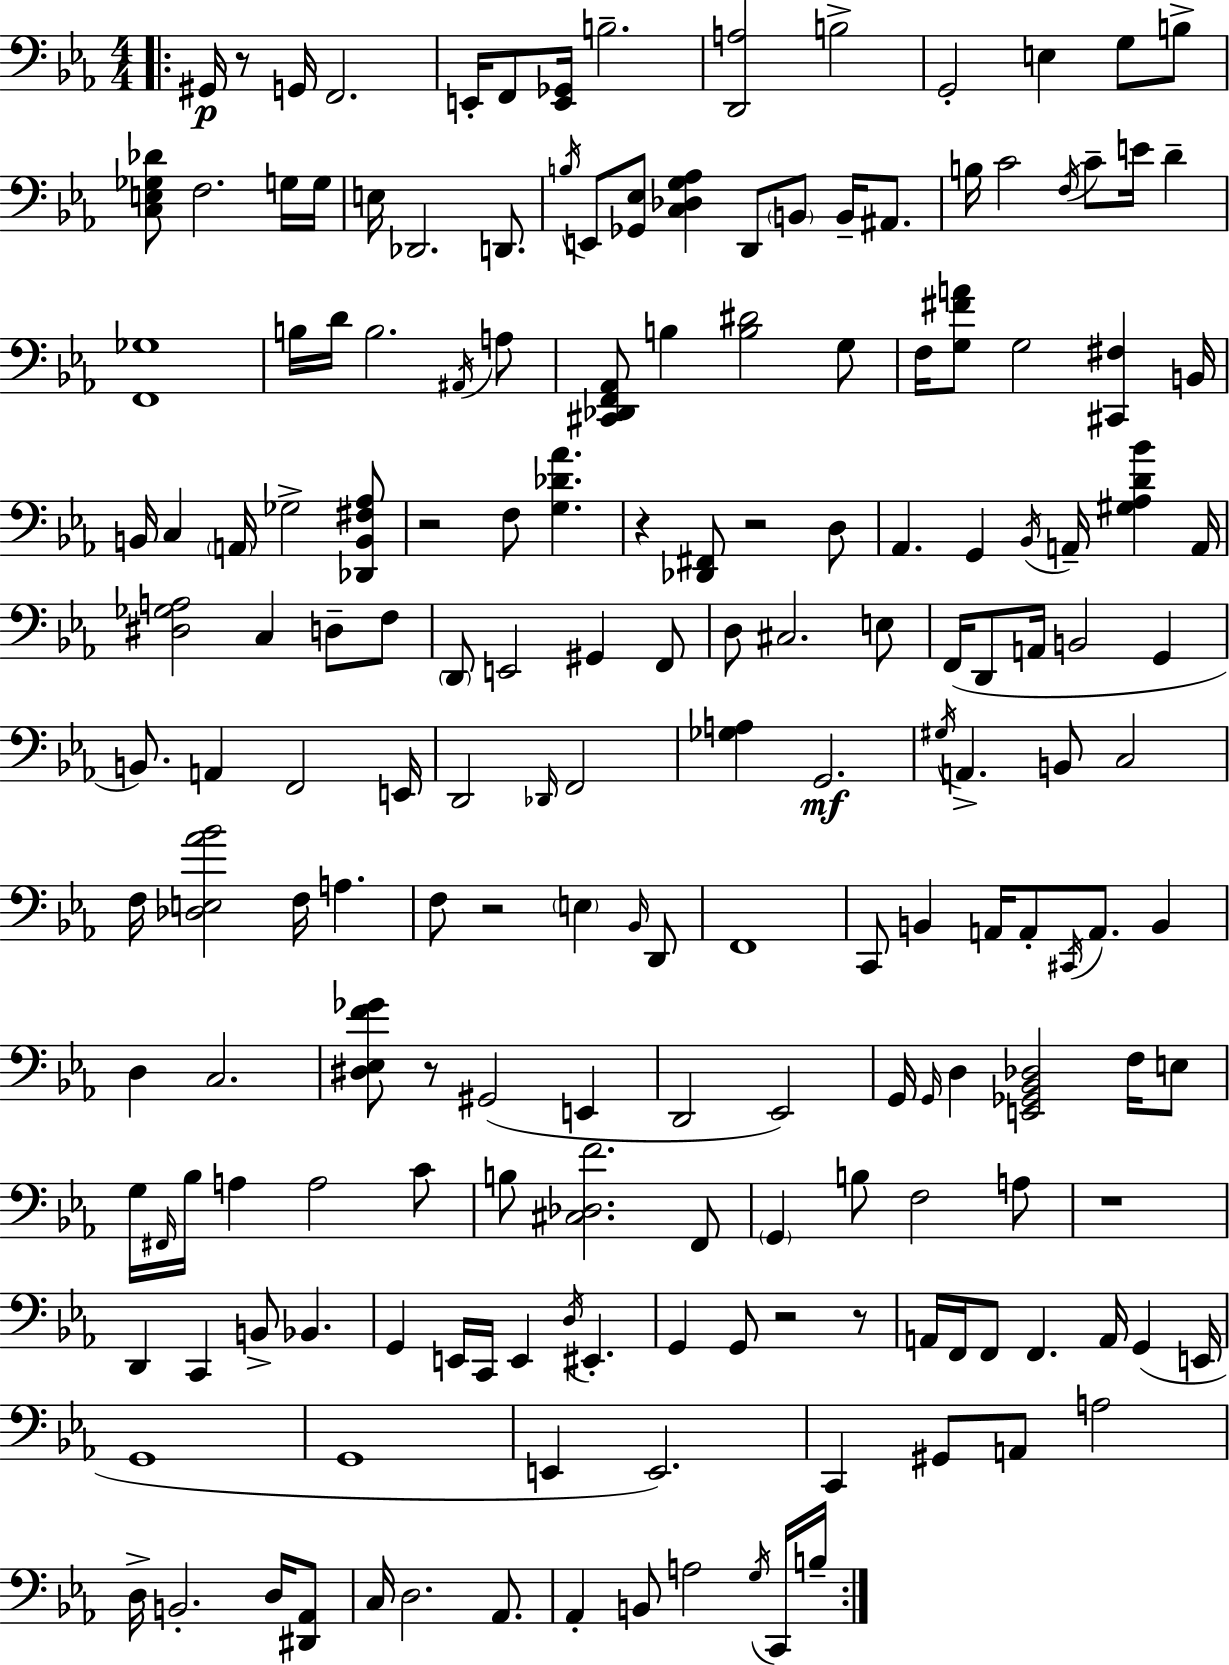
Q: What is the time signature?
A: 4/4